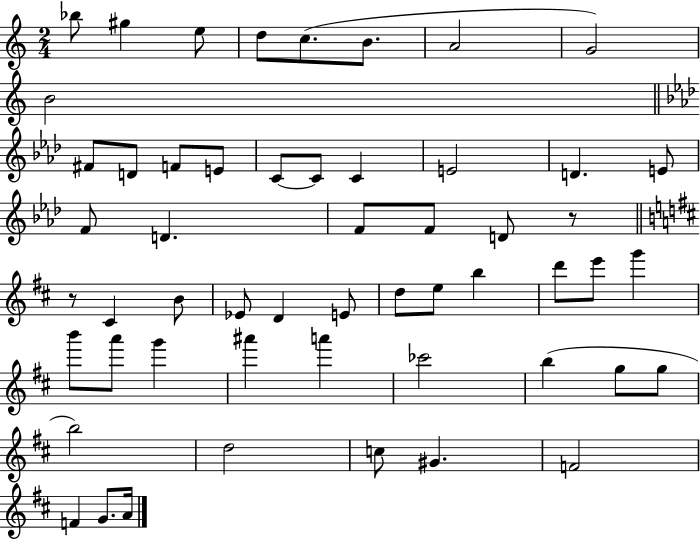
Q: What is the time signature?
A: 2/4